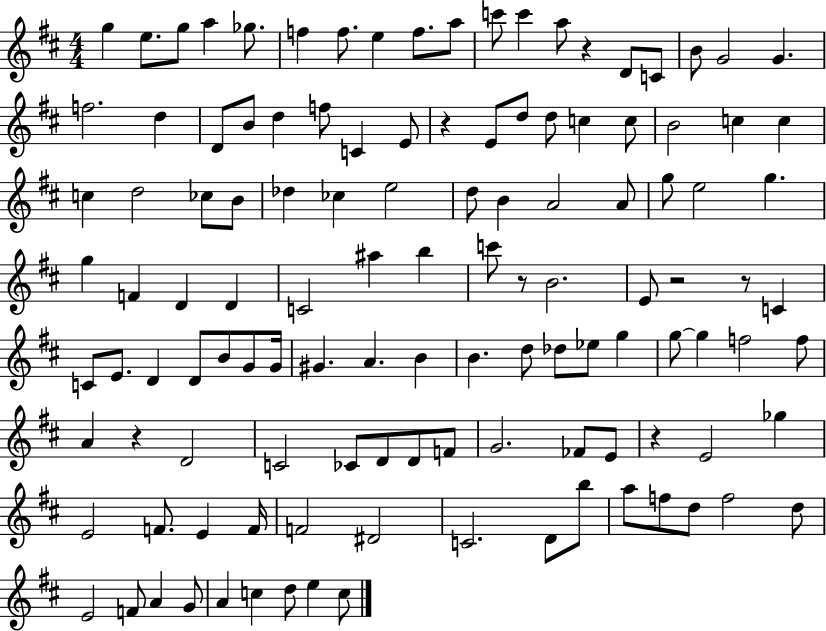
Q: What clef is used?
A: treble